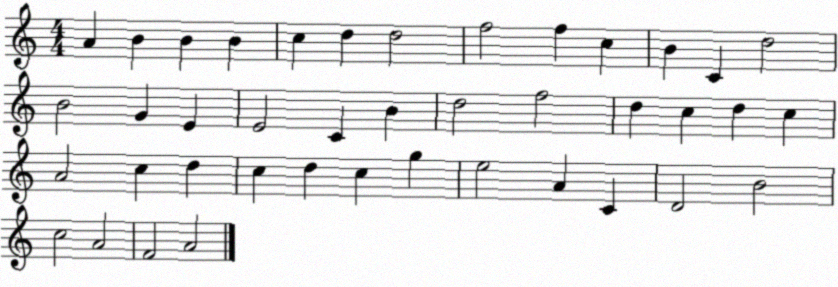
X:1
T:
M:4/4
L:1/8
K:C
A2 B2 B2 B2 | c2 d2 d4 | f4 f2 c2 | B2 C2 d4 |
B4 G2 E2 | E4 C2 B2 | d4 f4 | d2 c2 d2 c2 |
A4 c2 d2 | c2 d2 c2 g2 | e4 A2 C2 | D4 B4 |
c4 A4 | F4 A4 |]